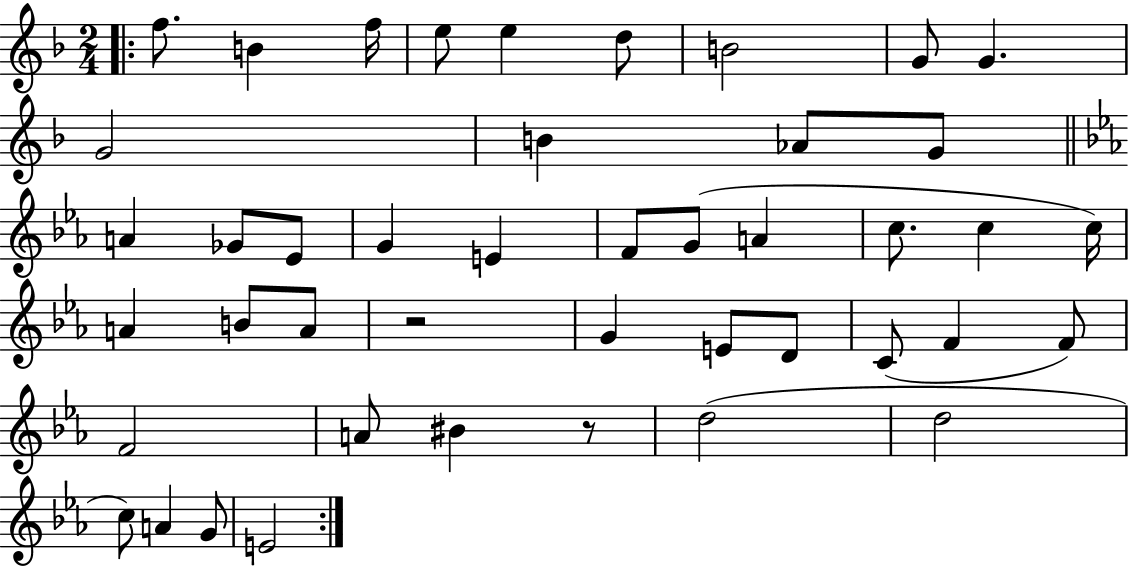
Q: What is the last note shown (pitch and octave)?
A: E4